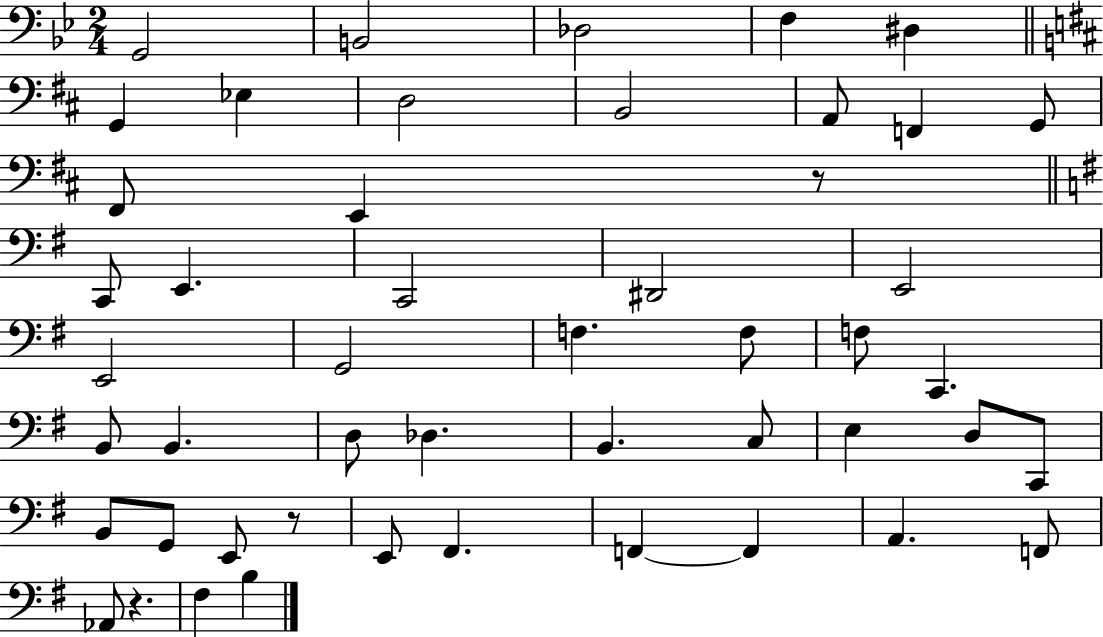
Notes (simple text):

G2/h B2/h Db3/h F3/q D#3/q G2/q Eb3/q D3/h B2/h A2/e F2/q G2/e F#2/e E2/q R/e C2/e E2/q. C2/h D#2/h E2/h E2/h G2/h F3/q. F3/e F3/e C2/q. B2/e B2/q. D3/e Db3/q. B2/q. C3/e E3/q D3/e C2/e B2/e G2/e E2/e R/e E2/e F#2/q. F2/q F2/q A2/q. F2/e Ab2/e R/q. F#3/q B3/q